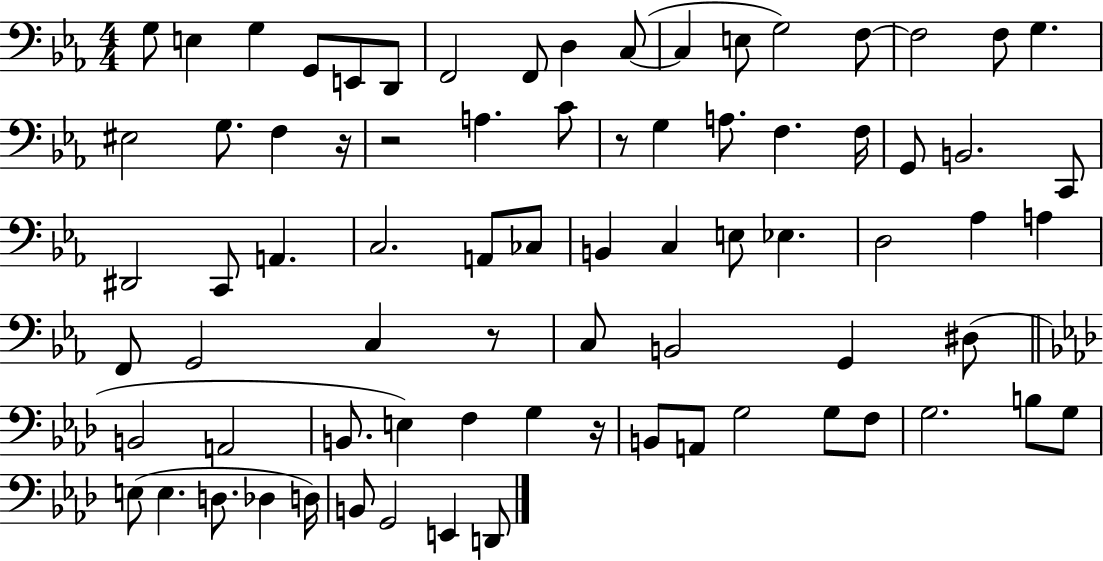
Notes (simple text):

G3/e E3/q G3/q G2/e E2/e D2/e F2/h F2/e D3/q C3/e C3/q E3/e G3/h F3/e F3/h F3/e G3/q. E#3/h G3/e. F3/q R/s R/h A3/q. C4/e R/e G3/q A3/e. F3/q. F3/s G2/e B2/h. C2/e D#2/h C2/e A2/q. C3/h. A2/e Cb3/e B2/q C3/q E3/e Eb3/q. D3/h Ab3/q A3/q F2/e G2/h C3/q R/e C3/e B2/h G2/q D#3/e B2/h A2/h B2/e. E3/q F3/q G3/q R/s B2/e A2/e G3/h G3/e F3/e G3/h. B3/e G3/e E3/e E3/q. D3/e. Db3/q D3/s B2/e G2/h E2/q D2/e